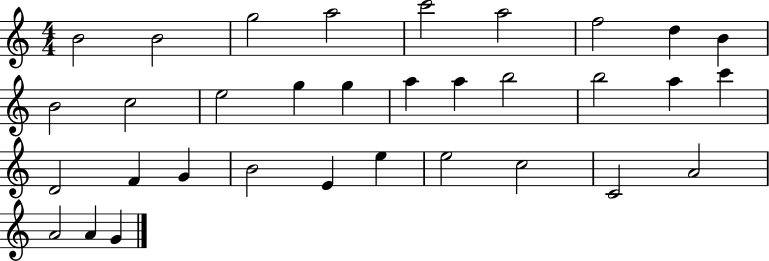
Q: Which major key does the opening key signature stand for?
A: C major